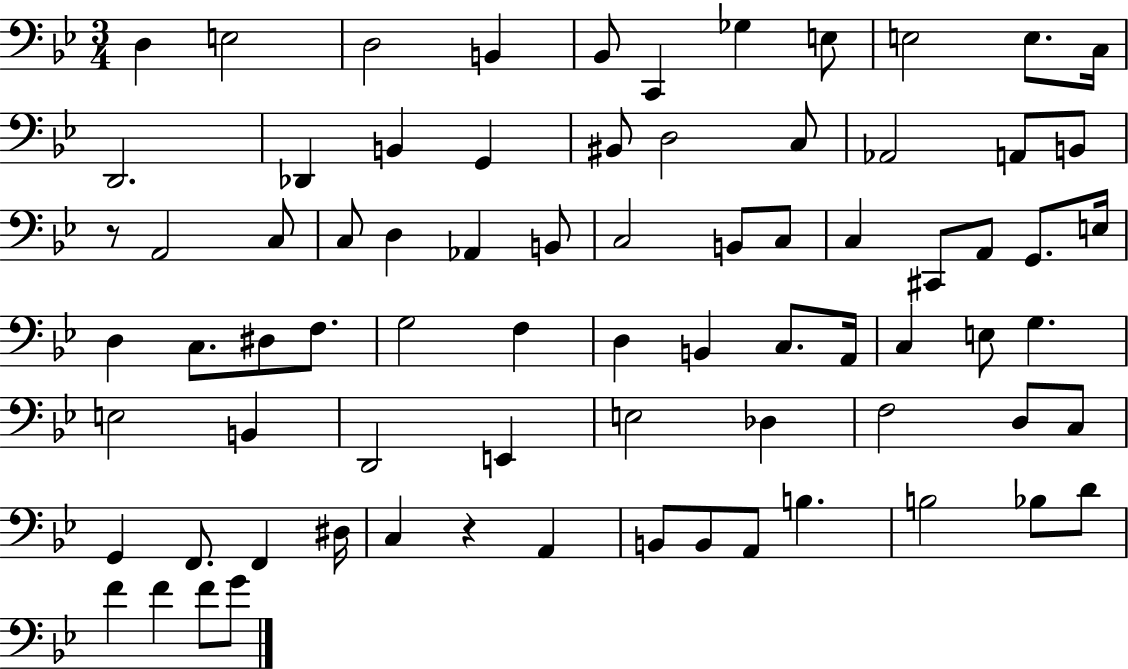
X:1
T:
M:3/4
L:1/8
K:Bb clef=bass
D,2 =E,4 | D,4 =B,,2 | B,, C,,2 _G,2 =E, | =E,4 =E,3/2 C,/2 |
D,,6 | _D,,2 =B,,2 G,,2 | ^B,, D,4 C, | _A,,4 =A,, =B,, |
z A,,4 C, | C, D,2 _A,,2 =B,, | C,4 =B,, C, | C,2 ^C,, A,, G,,3/2 =E,/2 |
D,2 C,3/2 ^D, F,3/2 | G,4 F,2 | D,2 =B,,2 C,3/2 A,,/2 | C,2 =E, G,3 |
=E,4 =B,,2 | D,,4 =E,,2 | =E,4 _D,2 | F,4 D, C, |
G,,2 F,,3/2 F,,2 ^D,/2 | C,2 z2 A,,2 | =B,, =B,, A,, =B,3 | =B,4 _B, D |
F2 F2 F G |]